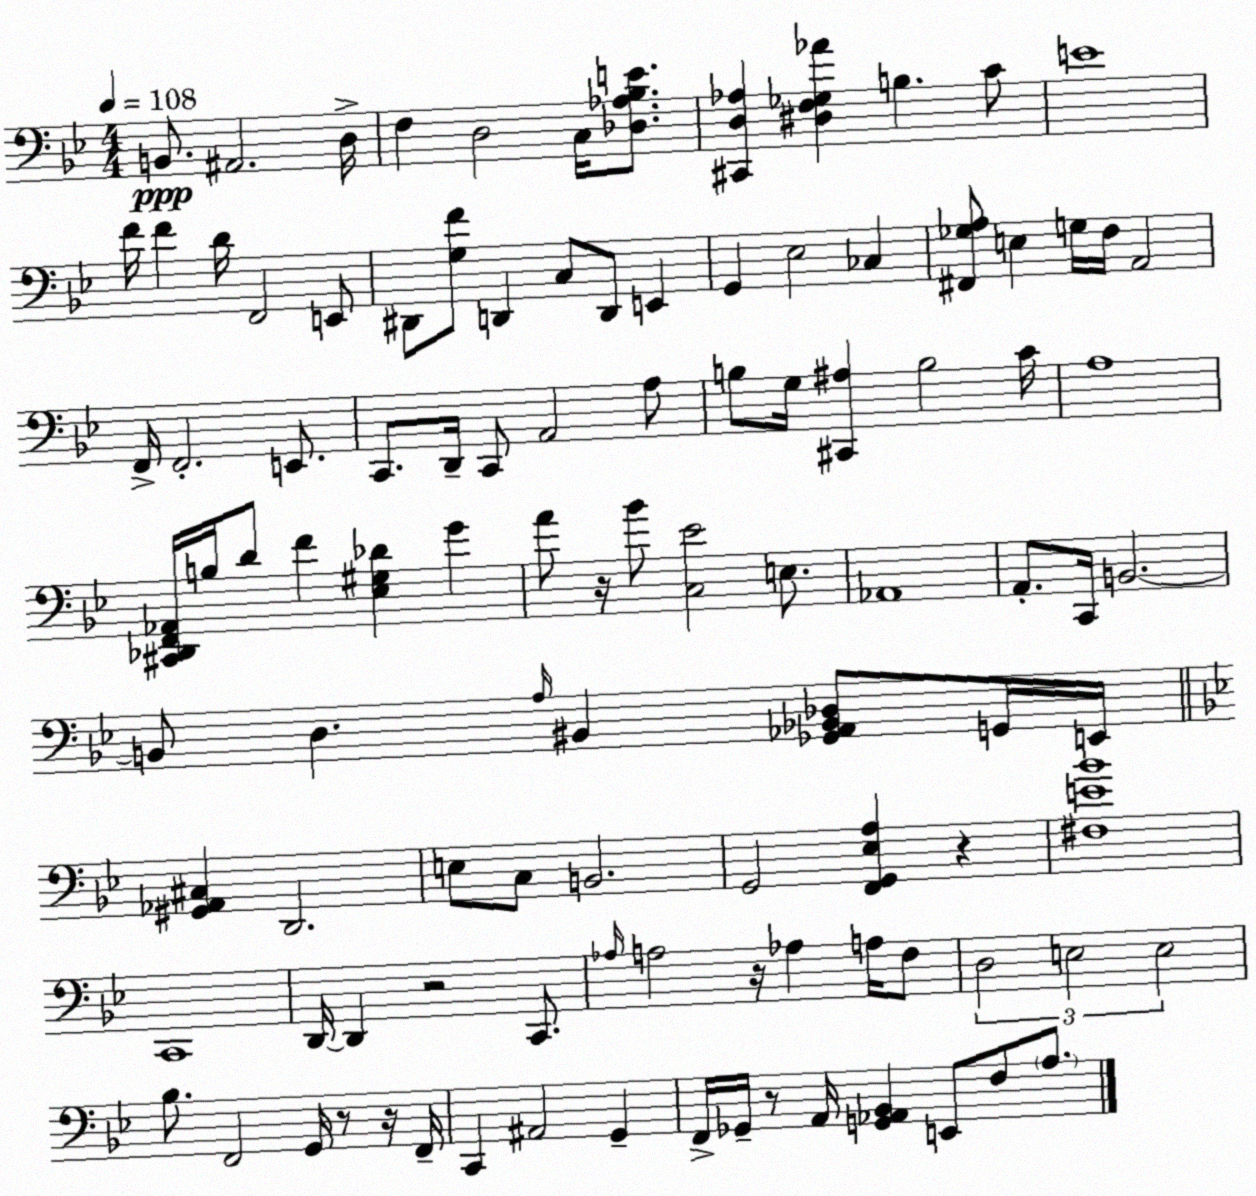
X:1
T:
M:4/4
L:1/8
Q:1/4=108
K:Gm clef=bass
!ppp!=B,,3/2 ^A,,6 !accent!D,/2 | F,2 D,4 C,/2 [_D,_A,B,=E]3/2 | [^C,,D,_A,]2 [^D,F,_G,_A]2 =B,3 =C | =E8 |
F/2 F2 D/2 F,,4 =E,, | ^D,, [G,F] =D,,2 C, =D,, =E,,2 | G,,2 E,4 _C,2 | [^F,,_G,A,] =E,2 =G,/2 =F,/2 A,,4 |
!accent!F,,/2 .F,,6 =E,,3/2 | C,,3/2 !tenuto!D,,/2 C,, A,,4 A, | =B, G,/2 [^C,,^A,]2 =B,4 =C/2 | A,8 |
[^C,,_D,,F,,_A,,]/2 =B,/2 =D F2 [E,^G,_D]2 =G2 | A z/2 B [C,E]4 =E,3/2 | _A,,8 | .A,,3/2 C,,/2 =B,,6- |
=B,, D,3 {A,/2} ^B,,2 [_G,,_A,,_B,,_D,] =G,,/2 =E,,/2 ||
K:Bb clef=bass
[^G,,_A,,^C,]2 D,,6 | =E, C, =B,,6 | G,,4 [F,,G,,E,A,]2 z2 | [^F,=EB]8 |
C,,8 | D,,/2- D,,2 z4 C,,3/2 | {_A,/2} =A,4 z/2 _A,2 =A,/2 F, | (3D,4 =E,4 =E,4 |
B,3/2 F,,4 G,,/2 z z/2 !tenuto!F,,/2 | C,,2 ^A,,4 !tenuto!G,,2 | !accent!F,,/2 !tenuto!_G,,/2 z A,,/2 [=G,,_A,,B,,]2 =E,, F, =A,3/2 |]